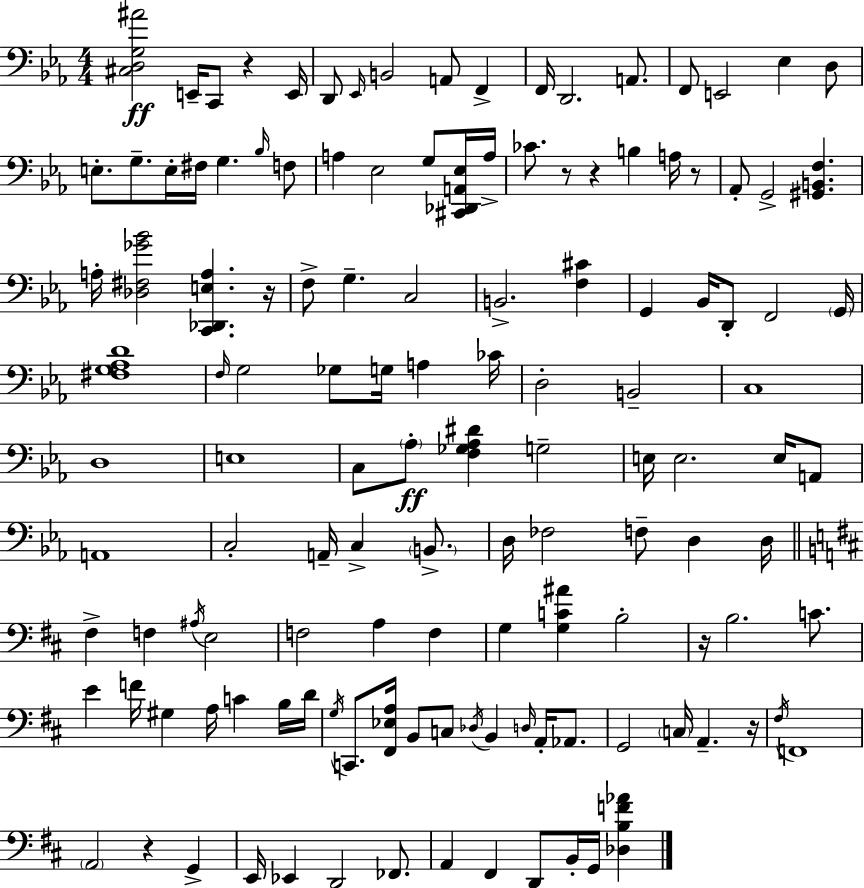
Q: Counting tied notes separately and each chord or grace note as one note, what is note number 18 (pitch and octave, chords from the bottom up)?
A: G3